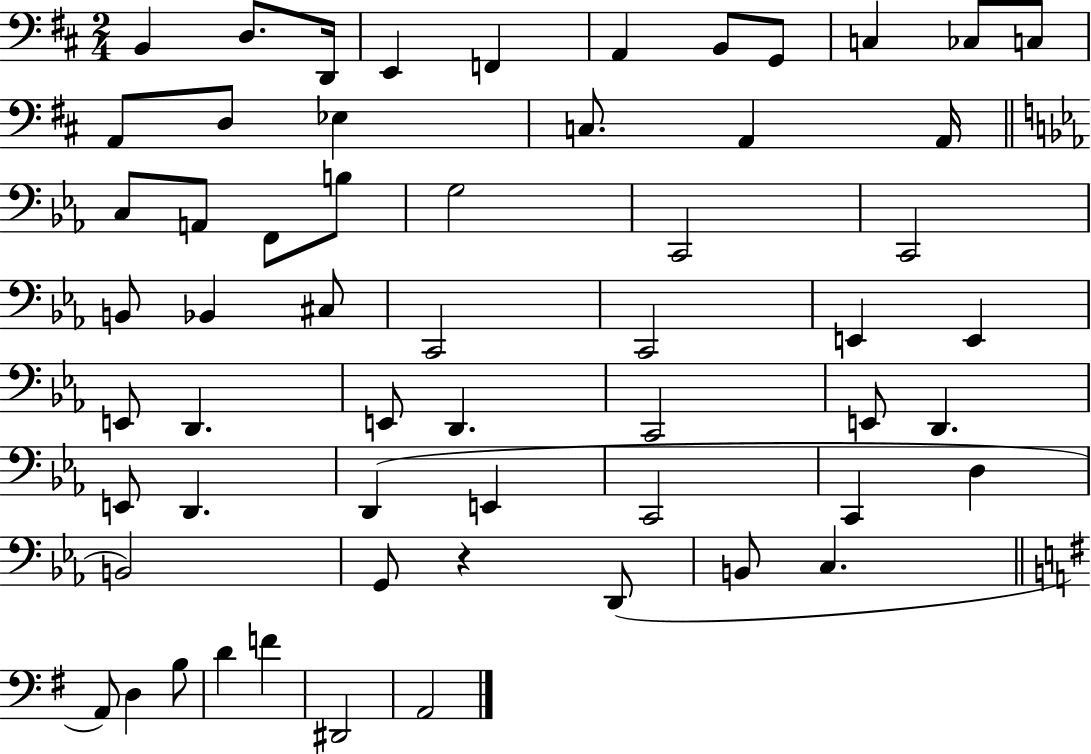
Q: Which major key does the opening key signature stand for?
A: D major